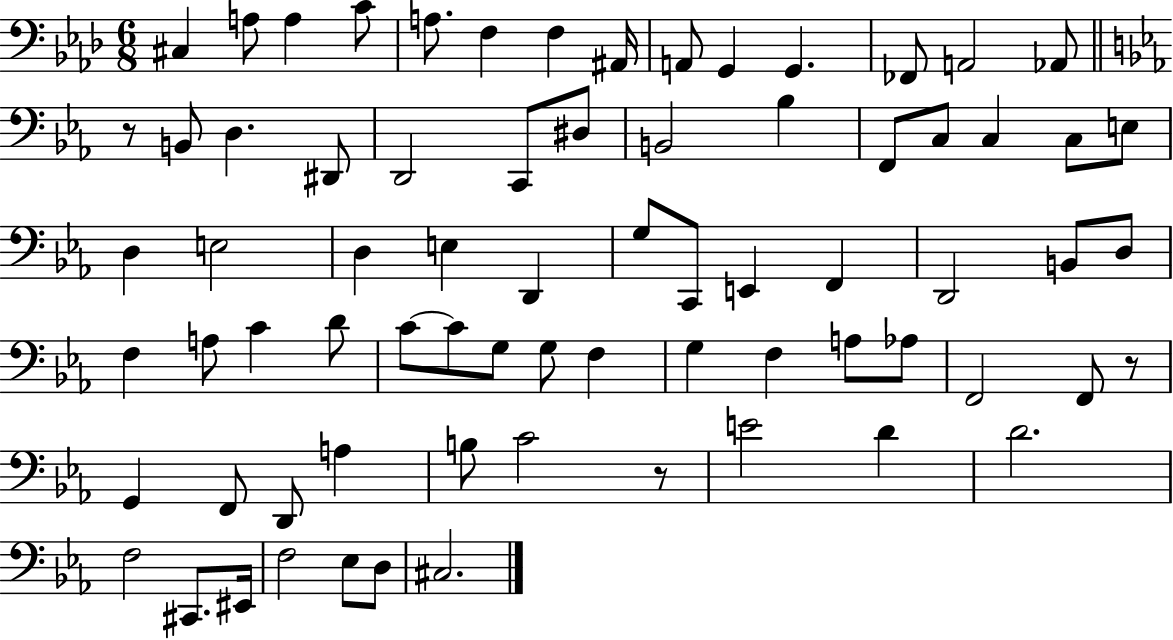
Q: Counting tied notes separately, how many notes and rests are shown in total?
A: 73